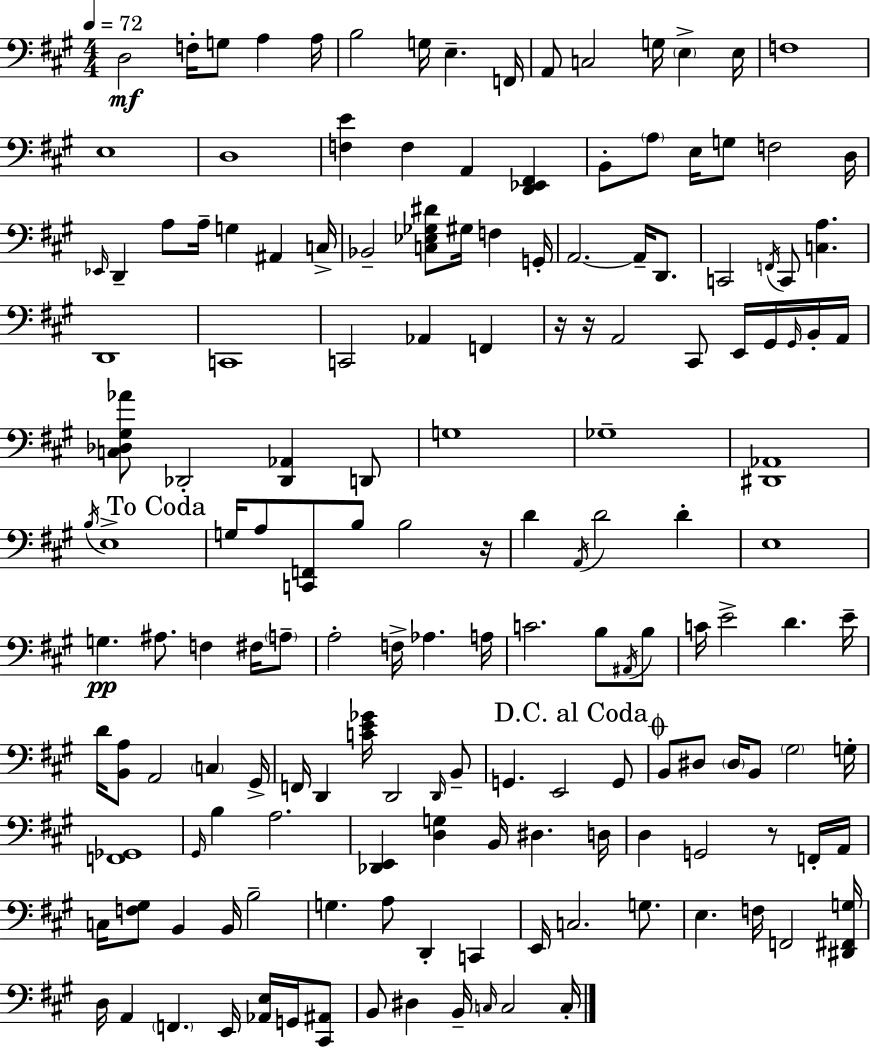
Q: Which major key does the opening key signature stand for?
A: A major